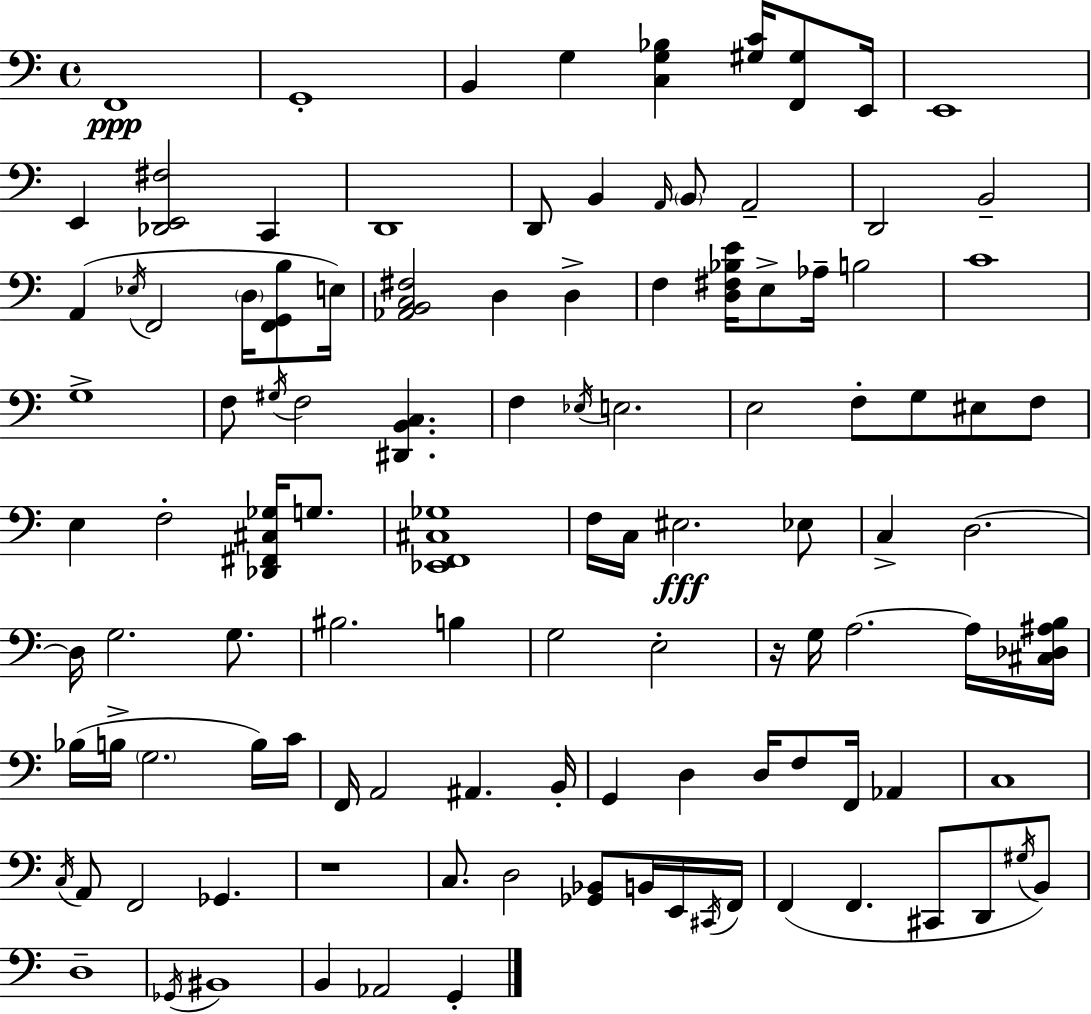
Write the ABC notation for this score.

X:1
T:
M:C
L:1/8
K:Am clef=bass
!ppp!F,,8 | .G,,8 | B,,2 G,2 [C,G,_B,]2 [^G,C]/2 [F,,^G,] E,,/2 | E,,8 |
E,,2 [_D,,E,,^F,]4 C,,2 | D,,8 | D,, B,,2 {A,,/2} B,, !tenuto!A,,4 | D,,4 !tenuto!B,,4 |
(A,,2 {/_E,/2} F,,4 D,/2 [F,,G,,B,] =E,/2) | [_A,,B,,C,^F,]4 D,2 !accent!D,2 | F,2 [D,^F,_B,E]/2 !accent!E, !tenuto!_A,/2 =B,4 | C8 |
!accent!G,8 | F, {/^G,/2} F,4 [^D,,B,,C,]3 | F,2 {/_E,/2} =E,6 | E,4 .F, G, ^E, F, |
E,2 .F,4 [_D,,^F,,^C,_G,]/2 =G,3/2 | [_E,,F,,^C,_G,]8 | F,/2 C,/2 !fff!^E,6 _E, | !accent!C,2 D,6- |
D,/2 G,6 G,3/2 | ^B,6 =B,2 | G,4 .E,4 | z/2 G,/2 A,6- A,/2 [^C,_D,^A,B,]/2 |
(_B,/2 !accent!=B,/2 G,6 =B,/2) C/2 | F,,/2 A,,4 ^A,,3 .B,,/2 | G,,2 D,2 D,/2 F, F,,/2 _A,,2 | C,8 |
{/C,/2} A,, F,,4 _G,,3 | z8 | C,3/2 D,4 [_G,,_B,,] =B,,/2 E,,/2 {/^C,,/2} F,,/2 | (F,,2 F,,3 ^C,, D,, {/^G,/2} B,,) |
!tenuto!D,8 | {/_G,,/2} ^B,,8 | B,,2 _A,,4 .G,,2 |]